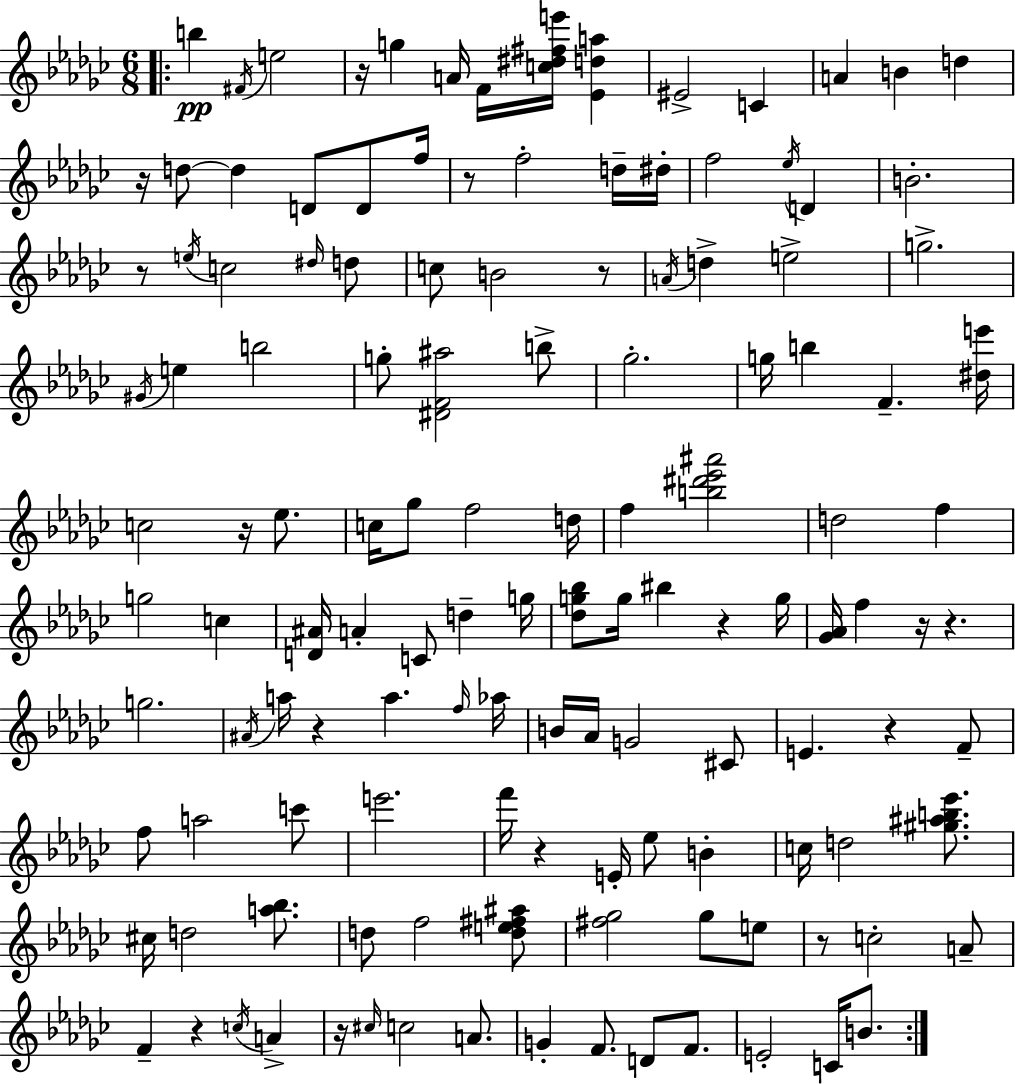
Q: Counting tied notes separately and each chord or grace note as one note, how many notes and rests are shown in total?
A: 131